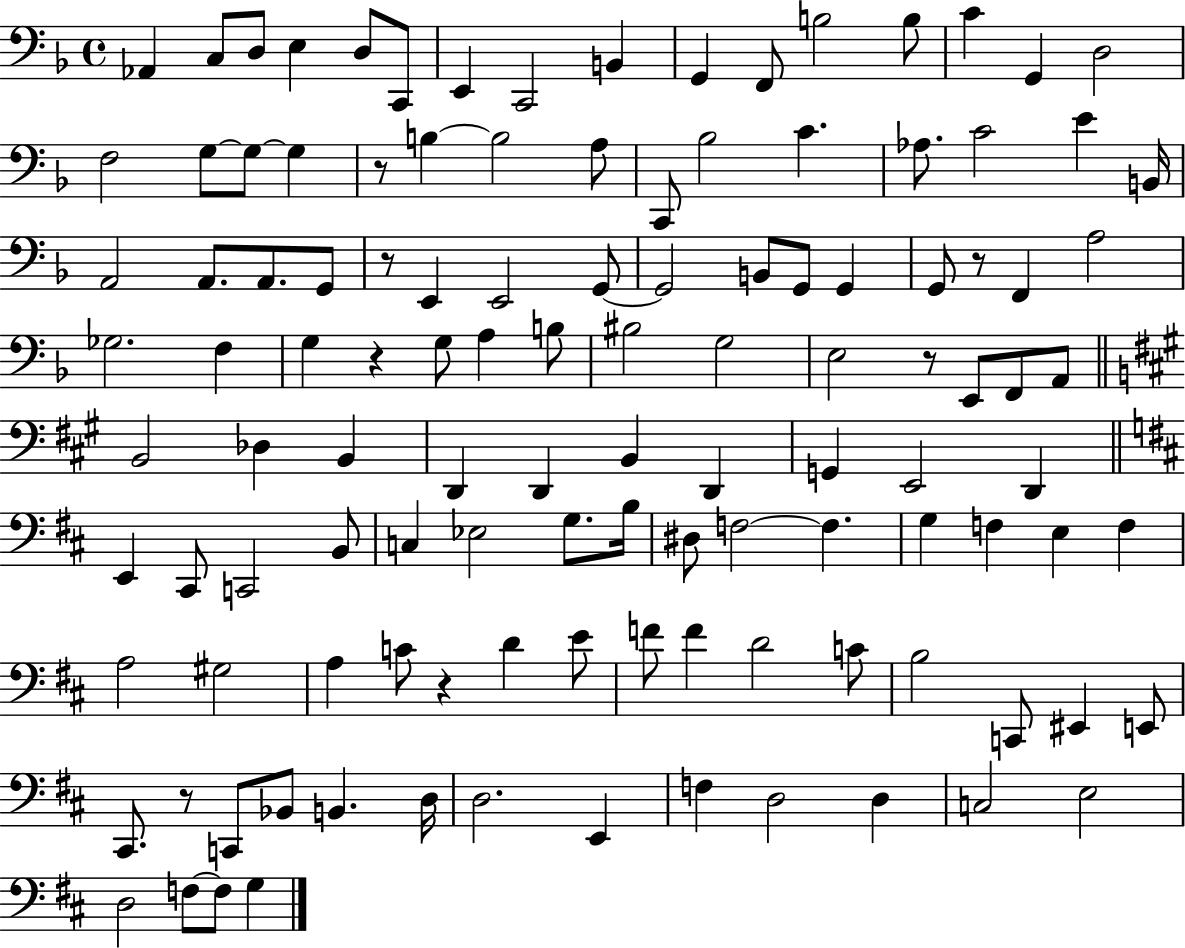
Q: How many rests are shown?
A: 7